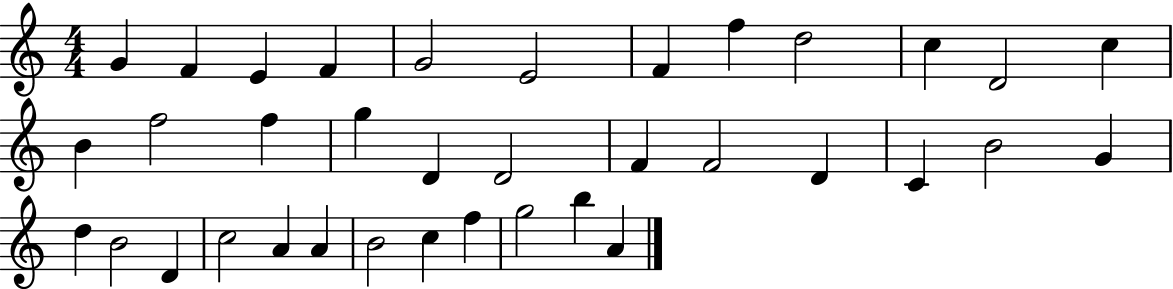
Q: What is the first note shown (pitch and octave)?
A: G4